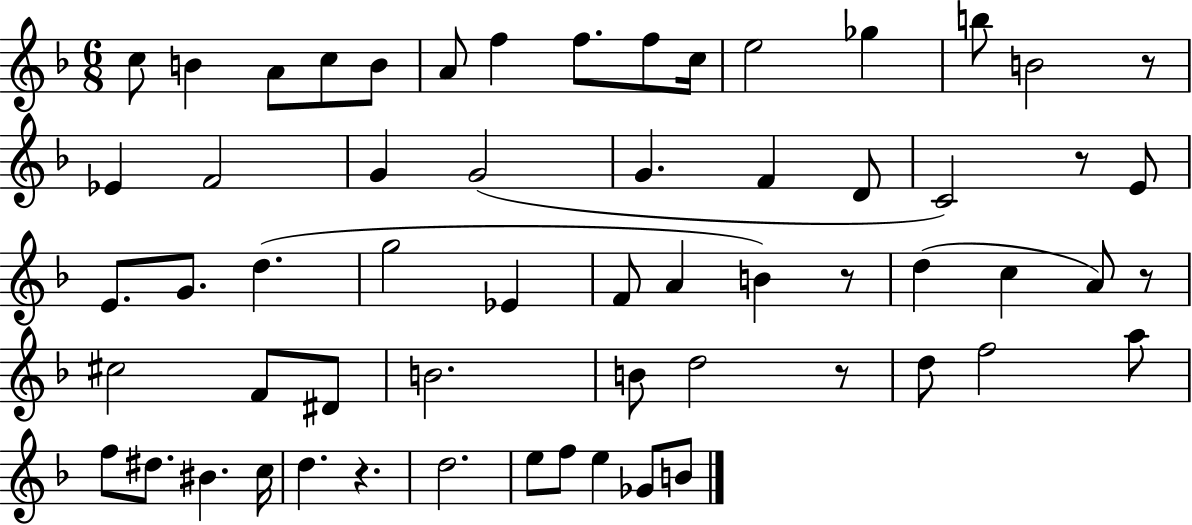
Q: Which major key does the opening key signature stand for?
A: F major